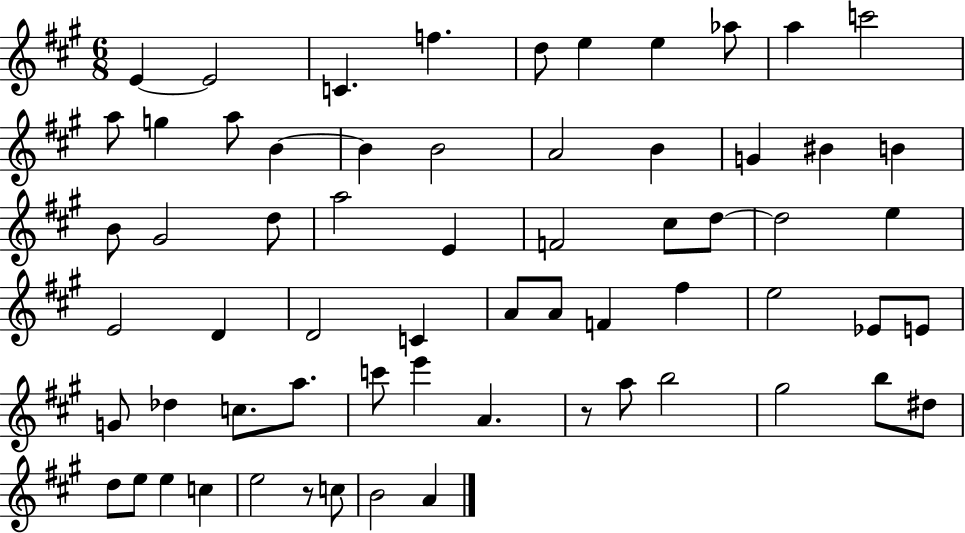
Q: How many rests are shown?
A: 2